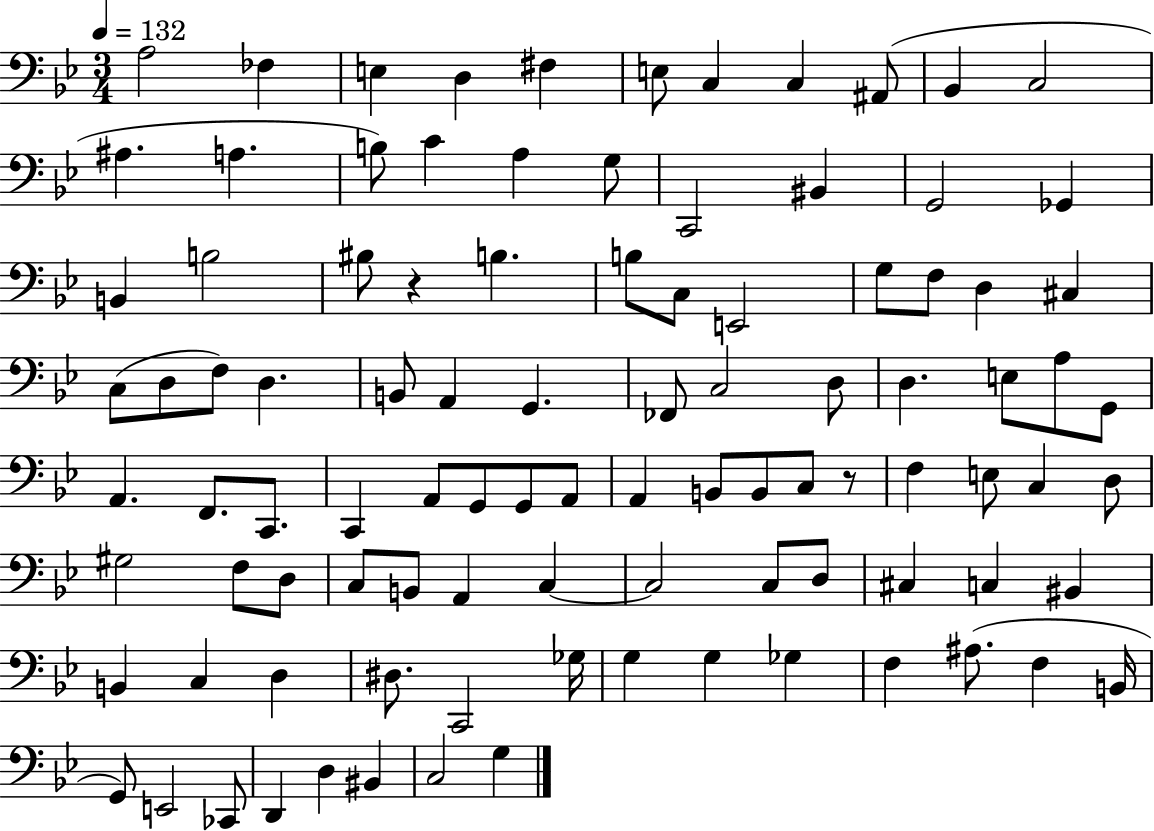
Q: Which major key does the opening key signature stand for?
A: Bb major